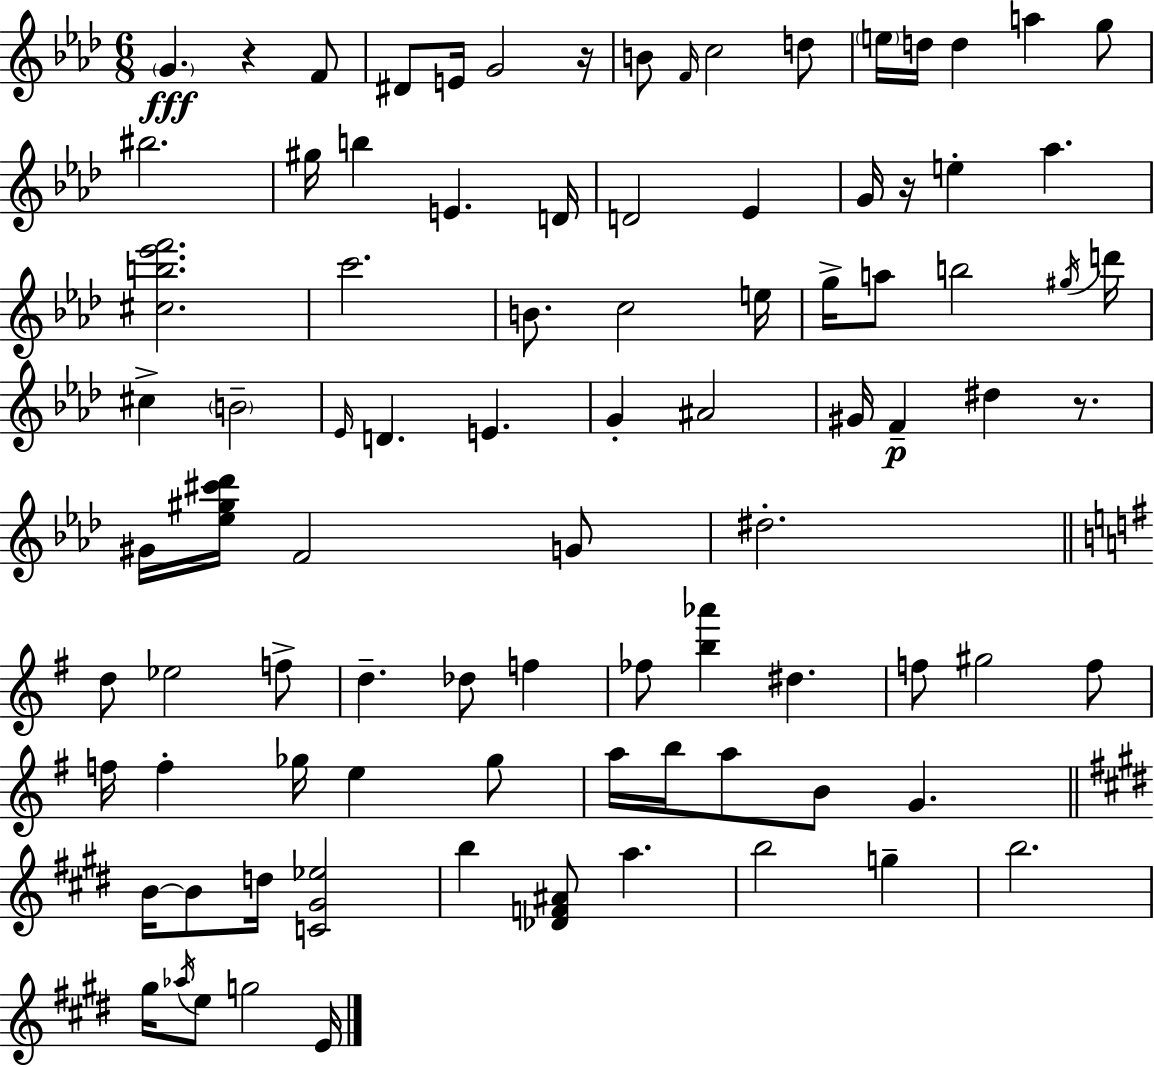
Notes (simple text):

G4/q. R/q F4/e D#4/e E4/s G4/h R/s B4/e {F4/s} C5/h D5/e E5/s D5/s D5/q A5/q G5/e B#5/h. G#5/s B5/q E4/q. D4/s D4/h Eb4/q G4/s R/s E5/q Ab5/q. [C#5,B5,Eb6,F6]/h. C6/h. B4/e. C5/h E5/s G5/s A5/e B5/h {G#5/s} D6/s C#5/q B4/h {Eb4/s} D4/q. E4/q. G4/q A#4/h G#4/s F4/q D#5/q R/e. G#4/s [Eb5,G#5,C#6,Db6]/s F4/h G4/e D#5/h. D5/e Eb5/h F5/e D5/q. Db5/e F5/q Fb5/e [B5,Ab6]/q D#5/q. F5/e G#5/h F5/e F5/s F5/q Gb5/s E5/q Gb5/e A5/s B5/s A5/e B4/e G4/q. B4/s B4/e D5/s [C4,G#4,Eb5]/h B5/q [Db4,F4,A#4]/e A5/q. B5/h G5/q B5/h. G#5/s {Ab5/s} E5/e G5/h E4/s